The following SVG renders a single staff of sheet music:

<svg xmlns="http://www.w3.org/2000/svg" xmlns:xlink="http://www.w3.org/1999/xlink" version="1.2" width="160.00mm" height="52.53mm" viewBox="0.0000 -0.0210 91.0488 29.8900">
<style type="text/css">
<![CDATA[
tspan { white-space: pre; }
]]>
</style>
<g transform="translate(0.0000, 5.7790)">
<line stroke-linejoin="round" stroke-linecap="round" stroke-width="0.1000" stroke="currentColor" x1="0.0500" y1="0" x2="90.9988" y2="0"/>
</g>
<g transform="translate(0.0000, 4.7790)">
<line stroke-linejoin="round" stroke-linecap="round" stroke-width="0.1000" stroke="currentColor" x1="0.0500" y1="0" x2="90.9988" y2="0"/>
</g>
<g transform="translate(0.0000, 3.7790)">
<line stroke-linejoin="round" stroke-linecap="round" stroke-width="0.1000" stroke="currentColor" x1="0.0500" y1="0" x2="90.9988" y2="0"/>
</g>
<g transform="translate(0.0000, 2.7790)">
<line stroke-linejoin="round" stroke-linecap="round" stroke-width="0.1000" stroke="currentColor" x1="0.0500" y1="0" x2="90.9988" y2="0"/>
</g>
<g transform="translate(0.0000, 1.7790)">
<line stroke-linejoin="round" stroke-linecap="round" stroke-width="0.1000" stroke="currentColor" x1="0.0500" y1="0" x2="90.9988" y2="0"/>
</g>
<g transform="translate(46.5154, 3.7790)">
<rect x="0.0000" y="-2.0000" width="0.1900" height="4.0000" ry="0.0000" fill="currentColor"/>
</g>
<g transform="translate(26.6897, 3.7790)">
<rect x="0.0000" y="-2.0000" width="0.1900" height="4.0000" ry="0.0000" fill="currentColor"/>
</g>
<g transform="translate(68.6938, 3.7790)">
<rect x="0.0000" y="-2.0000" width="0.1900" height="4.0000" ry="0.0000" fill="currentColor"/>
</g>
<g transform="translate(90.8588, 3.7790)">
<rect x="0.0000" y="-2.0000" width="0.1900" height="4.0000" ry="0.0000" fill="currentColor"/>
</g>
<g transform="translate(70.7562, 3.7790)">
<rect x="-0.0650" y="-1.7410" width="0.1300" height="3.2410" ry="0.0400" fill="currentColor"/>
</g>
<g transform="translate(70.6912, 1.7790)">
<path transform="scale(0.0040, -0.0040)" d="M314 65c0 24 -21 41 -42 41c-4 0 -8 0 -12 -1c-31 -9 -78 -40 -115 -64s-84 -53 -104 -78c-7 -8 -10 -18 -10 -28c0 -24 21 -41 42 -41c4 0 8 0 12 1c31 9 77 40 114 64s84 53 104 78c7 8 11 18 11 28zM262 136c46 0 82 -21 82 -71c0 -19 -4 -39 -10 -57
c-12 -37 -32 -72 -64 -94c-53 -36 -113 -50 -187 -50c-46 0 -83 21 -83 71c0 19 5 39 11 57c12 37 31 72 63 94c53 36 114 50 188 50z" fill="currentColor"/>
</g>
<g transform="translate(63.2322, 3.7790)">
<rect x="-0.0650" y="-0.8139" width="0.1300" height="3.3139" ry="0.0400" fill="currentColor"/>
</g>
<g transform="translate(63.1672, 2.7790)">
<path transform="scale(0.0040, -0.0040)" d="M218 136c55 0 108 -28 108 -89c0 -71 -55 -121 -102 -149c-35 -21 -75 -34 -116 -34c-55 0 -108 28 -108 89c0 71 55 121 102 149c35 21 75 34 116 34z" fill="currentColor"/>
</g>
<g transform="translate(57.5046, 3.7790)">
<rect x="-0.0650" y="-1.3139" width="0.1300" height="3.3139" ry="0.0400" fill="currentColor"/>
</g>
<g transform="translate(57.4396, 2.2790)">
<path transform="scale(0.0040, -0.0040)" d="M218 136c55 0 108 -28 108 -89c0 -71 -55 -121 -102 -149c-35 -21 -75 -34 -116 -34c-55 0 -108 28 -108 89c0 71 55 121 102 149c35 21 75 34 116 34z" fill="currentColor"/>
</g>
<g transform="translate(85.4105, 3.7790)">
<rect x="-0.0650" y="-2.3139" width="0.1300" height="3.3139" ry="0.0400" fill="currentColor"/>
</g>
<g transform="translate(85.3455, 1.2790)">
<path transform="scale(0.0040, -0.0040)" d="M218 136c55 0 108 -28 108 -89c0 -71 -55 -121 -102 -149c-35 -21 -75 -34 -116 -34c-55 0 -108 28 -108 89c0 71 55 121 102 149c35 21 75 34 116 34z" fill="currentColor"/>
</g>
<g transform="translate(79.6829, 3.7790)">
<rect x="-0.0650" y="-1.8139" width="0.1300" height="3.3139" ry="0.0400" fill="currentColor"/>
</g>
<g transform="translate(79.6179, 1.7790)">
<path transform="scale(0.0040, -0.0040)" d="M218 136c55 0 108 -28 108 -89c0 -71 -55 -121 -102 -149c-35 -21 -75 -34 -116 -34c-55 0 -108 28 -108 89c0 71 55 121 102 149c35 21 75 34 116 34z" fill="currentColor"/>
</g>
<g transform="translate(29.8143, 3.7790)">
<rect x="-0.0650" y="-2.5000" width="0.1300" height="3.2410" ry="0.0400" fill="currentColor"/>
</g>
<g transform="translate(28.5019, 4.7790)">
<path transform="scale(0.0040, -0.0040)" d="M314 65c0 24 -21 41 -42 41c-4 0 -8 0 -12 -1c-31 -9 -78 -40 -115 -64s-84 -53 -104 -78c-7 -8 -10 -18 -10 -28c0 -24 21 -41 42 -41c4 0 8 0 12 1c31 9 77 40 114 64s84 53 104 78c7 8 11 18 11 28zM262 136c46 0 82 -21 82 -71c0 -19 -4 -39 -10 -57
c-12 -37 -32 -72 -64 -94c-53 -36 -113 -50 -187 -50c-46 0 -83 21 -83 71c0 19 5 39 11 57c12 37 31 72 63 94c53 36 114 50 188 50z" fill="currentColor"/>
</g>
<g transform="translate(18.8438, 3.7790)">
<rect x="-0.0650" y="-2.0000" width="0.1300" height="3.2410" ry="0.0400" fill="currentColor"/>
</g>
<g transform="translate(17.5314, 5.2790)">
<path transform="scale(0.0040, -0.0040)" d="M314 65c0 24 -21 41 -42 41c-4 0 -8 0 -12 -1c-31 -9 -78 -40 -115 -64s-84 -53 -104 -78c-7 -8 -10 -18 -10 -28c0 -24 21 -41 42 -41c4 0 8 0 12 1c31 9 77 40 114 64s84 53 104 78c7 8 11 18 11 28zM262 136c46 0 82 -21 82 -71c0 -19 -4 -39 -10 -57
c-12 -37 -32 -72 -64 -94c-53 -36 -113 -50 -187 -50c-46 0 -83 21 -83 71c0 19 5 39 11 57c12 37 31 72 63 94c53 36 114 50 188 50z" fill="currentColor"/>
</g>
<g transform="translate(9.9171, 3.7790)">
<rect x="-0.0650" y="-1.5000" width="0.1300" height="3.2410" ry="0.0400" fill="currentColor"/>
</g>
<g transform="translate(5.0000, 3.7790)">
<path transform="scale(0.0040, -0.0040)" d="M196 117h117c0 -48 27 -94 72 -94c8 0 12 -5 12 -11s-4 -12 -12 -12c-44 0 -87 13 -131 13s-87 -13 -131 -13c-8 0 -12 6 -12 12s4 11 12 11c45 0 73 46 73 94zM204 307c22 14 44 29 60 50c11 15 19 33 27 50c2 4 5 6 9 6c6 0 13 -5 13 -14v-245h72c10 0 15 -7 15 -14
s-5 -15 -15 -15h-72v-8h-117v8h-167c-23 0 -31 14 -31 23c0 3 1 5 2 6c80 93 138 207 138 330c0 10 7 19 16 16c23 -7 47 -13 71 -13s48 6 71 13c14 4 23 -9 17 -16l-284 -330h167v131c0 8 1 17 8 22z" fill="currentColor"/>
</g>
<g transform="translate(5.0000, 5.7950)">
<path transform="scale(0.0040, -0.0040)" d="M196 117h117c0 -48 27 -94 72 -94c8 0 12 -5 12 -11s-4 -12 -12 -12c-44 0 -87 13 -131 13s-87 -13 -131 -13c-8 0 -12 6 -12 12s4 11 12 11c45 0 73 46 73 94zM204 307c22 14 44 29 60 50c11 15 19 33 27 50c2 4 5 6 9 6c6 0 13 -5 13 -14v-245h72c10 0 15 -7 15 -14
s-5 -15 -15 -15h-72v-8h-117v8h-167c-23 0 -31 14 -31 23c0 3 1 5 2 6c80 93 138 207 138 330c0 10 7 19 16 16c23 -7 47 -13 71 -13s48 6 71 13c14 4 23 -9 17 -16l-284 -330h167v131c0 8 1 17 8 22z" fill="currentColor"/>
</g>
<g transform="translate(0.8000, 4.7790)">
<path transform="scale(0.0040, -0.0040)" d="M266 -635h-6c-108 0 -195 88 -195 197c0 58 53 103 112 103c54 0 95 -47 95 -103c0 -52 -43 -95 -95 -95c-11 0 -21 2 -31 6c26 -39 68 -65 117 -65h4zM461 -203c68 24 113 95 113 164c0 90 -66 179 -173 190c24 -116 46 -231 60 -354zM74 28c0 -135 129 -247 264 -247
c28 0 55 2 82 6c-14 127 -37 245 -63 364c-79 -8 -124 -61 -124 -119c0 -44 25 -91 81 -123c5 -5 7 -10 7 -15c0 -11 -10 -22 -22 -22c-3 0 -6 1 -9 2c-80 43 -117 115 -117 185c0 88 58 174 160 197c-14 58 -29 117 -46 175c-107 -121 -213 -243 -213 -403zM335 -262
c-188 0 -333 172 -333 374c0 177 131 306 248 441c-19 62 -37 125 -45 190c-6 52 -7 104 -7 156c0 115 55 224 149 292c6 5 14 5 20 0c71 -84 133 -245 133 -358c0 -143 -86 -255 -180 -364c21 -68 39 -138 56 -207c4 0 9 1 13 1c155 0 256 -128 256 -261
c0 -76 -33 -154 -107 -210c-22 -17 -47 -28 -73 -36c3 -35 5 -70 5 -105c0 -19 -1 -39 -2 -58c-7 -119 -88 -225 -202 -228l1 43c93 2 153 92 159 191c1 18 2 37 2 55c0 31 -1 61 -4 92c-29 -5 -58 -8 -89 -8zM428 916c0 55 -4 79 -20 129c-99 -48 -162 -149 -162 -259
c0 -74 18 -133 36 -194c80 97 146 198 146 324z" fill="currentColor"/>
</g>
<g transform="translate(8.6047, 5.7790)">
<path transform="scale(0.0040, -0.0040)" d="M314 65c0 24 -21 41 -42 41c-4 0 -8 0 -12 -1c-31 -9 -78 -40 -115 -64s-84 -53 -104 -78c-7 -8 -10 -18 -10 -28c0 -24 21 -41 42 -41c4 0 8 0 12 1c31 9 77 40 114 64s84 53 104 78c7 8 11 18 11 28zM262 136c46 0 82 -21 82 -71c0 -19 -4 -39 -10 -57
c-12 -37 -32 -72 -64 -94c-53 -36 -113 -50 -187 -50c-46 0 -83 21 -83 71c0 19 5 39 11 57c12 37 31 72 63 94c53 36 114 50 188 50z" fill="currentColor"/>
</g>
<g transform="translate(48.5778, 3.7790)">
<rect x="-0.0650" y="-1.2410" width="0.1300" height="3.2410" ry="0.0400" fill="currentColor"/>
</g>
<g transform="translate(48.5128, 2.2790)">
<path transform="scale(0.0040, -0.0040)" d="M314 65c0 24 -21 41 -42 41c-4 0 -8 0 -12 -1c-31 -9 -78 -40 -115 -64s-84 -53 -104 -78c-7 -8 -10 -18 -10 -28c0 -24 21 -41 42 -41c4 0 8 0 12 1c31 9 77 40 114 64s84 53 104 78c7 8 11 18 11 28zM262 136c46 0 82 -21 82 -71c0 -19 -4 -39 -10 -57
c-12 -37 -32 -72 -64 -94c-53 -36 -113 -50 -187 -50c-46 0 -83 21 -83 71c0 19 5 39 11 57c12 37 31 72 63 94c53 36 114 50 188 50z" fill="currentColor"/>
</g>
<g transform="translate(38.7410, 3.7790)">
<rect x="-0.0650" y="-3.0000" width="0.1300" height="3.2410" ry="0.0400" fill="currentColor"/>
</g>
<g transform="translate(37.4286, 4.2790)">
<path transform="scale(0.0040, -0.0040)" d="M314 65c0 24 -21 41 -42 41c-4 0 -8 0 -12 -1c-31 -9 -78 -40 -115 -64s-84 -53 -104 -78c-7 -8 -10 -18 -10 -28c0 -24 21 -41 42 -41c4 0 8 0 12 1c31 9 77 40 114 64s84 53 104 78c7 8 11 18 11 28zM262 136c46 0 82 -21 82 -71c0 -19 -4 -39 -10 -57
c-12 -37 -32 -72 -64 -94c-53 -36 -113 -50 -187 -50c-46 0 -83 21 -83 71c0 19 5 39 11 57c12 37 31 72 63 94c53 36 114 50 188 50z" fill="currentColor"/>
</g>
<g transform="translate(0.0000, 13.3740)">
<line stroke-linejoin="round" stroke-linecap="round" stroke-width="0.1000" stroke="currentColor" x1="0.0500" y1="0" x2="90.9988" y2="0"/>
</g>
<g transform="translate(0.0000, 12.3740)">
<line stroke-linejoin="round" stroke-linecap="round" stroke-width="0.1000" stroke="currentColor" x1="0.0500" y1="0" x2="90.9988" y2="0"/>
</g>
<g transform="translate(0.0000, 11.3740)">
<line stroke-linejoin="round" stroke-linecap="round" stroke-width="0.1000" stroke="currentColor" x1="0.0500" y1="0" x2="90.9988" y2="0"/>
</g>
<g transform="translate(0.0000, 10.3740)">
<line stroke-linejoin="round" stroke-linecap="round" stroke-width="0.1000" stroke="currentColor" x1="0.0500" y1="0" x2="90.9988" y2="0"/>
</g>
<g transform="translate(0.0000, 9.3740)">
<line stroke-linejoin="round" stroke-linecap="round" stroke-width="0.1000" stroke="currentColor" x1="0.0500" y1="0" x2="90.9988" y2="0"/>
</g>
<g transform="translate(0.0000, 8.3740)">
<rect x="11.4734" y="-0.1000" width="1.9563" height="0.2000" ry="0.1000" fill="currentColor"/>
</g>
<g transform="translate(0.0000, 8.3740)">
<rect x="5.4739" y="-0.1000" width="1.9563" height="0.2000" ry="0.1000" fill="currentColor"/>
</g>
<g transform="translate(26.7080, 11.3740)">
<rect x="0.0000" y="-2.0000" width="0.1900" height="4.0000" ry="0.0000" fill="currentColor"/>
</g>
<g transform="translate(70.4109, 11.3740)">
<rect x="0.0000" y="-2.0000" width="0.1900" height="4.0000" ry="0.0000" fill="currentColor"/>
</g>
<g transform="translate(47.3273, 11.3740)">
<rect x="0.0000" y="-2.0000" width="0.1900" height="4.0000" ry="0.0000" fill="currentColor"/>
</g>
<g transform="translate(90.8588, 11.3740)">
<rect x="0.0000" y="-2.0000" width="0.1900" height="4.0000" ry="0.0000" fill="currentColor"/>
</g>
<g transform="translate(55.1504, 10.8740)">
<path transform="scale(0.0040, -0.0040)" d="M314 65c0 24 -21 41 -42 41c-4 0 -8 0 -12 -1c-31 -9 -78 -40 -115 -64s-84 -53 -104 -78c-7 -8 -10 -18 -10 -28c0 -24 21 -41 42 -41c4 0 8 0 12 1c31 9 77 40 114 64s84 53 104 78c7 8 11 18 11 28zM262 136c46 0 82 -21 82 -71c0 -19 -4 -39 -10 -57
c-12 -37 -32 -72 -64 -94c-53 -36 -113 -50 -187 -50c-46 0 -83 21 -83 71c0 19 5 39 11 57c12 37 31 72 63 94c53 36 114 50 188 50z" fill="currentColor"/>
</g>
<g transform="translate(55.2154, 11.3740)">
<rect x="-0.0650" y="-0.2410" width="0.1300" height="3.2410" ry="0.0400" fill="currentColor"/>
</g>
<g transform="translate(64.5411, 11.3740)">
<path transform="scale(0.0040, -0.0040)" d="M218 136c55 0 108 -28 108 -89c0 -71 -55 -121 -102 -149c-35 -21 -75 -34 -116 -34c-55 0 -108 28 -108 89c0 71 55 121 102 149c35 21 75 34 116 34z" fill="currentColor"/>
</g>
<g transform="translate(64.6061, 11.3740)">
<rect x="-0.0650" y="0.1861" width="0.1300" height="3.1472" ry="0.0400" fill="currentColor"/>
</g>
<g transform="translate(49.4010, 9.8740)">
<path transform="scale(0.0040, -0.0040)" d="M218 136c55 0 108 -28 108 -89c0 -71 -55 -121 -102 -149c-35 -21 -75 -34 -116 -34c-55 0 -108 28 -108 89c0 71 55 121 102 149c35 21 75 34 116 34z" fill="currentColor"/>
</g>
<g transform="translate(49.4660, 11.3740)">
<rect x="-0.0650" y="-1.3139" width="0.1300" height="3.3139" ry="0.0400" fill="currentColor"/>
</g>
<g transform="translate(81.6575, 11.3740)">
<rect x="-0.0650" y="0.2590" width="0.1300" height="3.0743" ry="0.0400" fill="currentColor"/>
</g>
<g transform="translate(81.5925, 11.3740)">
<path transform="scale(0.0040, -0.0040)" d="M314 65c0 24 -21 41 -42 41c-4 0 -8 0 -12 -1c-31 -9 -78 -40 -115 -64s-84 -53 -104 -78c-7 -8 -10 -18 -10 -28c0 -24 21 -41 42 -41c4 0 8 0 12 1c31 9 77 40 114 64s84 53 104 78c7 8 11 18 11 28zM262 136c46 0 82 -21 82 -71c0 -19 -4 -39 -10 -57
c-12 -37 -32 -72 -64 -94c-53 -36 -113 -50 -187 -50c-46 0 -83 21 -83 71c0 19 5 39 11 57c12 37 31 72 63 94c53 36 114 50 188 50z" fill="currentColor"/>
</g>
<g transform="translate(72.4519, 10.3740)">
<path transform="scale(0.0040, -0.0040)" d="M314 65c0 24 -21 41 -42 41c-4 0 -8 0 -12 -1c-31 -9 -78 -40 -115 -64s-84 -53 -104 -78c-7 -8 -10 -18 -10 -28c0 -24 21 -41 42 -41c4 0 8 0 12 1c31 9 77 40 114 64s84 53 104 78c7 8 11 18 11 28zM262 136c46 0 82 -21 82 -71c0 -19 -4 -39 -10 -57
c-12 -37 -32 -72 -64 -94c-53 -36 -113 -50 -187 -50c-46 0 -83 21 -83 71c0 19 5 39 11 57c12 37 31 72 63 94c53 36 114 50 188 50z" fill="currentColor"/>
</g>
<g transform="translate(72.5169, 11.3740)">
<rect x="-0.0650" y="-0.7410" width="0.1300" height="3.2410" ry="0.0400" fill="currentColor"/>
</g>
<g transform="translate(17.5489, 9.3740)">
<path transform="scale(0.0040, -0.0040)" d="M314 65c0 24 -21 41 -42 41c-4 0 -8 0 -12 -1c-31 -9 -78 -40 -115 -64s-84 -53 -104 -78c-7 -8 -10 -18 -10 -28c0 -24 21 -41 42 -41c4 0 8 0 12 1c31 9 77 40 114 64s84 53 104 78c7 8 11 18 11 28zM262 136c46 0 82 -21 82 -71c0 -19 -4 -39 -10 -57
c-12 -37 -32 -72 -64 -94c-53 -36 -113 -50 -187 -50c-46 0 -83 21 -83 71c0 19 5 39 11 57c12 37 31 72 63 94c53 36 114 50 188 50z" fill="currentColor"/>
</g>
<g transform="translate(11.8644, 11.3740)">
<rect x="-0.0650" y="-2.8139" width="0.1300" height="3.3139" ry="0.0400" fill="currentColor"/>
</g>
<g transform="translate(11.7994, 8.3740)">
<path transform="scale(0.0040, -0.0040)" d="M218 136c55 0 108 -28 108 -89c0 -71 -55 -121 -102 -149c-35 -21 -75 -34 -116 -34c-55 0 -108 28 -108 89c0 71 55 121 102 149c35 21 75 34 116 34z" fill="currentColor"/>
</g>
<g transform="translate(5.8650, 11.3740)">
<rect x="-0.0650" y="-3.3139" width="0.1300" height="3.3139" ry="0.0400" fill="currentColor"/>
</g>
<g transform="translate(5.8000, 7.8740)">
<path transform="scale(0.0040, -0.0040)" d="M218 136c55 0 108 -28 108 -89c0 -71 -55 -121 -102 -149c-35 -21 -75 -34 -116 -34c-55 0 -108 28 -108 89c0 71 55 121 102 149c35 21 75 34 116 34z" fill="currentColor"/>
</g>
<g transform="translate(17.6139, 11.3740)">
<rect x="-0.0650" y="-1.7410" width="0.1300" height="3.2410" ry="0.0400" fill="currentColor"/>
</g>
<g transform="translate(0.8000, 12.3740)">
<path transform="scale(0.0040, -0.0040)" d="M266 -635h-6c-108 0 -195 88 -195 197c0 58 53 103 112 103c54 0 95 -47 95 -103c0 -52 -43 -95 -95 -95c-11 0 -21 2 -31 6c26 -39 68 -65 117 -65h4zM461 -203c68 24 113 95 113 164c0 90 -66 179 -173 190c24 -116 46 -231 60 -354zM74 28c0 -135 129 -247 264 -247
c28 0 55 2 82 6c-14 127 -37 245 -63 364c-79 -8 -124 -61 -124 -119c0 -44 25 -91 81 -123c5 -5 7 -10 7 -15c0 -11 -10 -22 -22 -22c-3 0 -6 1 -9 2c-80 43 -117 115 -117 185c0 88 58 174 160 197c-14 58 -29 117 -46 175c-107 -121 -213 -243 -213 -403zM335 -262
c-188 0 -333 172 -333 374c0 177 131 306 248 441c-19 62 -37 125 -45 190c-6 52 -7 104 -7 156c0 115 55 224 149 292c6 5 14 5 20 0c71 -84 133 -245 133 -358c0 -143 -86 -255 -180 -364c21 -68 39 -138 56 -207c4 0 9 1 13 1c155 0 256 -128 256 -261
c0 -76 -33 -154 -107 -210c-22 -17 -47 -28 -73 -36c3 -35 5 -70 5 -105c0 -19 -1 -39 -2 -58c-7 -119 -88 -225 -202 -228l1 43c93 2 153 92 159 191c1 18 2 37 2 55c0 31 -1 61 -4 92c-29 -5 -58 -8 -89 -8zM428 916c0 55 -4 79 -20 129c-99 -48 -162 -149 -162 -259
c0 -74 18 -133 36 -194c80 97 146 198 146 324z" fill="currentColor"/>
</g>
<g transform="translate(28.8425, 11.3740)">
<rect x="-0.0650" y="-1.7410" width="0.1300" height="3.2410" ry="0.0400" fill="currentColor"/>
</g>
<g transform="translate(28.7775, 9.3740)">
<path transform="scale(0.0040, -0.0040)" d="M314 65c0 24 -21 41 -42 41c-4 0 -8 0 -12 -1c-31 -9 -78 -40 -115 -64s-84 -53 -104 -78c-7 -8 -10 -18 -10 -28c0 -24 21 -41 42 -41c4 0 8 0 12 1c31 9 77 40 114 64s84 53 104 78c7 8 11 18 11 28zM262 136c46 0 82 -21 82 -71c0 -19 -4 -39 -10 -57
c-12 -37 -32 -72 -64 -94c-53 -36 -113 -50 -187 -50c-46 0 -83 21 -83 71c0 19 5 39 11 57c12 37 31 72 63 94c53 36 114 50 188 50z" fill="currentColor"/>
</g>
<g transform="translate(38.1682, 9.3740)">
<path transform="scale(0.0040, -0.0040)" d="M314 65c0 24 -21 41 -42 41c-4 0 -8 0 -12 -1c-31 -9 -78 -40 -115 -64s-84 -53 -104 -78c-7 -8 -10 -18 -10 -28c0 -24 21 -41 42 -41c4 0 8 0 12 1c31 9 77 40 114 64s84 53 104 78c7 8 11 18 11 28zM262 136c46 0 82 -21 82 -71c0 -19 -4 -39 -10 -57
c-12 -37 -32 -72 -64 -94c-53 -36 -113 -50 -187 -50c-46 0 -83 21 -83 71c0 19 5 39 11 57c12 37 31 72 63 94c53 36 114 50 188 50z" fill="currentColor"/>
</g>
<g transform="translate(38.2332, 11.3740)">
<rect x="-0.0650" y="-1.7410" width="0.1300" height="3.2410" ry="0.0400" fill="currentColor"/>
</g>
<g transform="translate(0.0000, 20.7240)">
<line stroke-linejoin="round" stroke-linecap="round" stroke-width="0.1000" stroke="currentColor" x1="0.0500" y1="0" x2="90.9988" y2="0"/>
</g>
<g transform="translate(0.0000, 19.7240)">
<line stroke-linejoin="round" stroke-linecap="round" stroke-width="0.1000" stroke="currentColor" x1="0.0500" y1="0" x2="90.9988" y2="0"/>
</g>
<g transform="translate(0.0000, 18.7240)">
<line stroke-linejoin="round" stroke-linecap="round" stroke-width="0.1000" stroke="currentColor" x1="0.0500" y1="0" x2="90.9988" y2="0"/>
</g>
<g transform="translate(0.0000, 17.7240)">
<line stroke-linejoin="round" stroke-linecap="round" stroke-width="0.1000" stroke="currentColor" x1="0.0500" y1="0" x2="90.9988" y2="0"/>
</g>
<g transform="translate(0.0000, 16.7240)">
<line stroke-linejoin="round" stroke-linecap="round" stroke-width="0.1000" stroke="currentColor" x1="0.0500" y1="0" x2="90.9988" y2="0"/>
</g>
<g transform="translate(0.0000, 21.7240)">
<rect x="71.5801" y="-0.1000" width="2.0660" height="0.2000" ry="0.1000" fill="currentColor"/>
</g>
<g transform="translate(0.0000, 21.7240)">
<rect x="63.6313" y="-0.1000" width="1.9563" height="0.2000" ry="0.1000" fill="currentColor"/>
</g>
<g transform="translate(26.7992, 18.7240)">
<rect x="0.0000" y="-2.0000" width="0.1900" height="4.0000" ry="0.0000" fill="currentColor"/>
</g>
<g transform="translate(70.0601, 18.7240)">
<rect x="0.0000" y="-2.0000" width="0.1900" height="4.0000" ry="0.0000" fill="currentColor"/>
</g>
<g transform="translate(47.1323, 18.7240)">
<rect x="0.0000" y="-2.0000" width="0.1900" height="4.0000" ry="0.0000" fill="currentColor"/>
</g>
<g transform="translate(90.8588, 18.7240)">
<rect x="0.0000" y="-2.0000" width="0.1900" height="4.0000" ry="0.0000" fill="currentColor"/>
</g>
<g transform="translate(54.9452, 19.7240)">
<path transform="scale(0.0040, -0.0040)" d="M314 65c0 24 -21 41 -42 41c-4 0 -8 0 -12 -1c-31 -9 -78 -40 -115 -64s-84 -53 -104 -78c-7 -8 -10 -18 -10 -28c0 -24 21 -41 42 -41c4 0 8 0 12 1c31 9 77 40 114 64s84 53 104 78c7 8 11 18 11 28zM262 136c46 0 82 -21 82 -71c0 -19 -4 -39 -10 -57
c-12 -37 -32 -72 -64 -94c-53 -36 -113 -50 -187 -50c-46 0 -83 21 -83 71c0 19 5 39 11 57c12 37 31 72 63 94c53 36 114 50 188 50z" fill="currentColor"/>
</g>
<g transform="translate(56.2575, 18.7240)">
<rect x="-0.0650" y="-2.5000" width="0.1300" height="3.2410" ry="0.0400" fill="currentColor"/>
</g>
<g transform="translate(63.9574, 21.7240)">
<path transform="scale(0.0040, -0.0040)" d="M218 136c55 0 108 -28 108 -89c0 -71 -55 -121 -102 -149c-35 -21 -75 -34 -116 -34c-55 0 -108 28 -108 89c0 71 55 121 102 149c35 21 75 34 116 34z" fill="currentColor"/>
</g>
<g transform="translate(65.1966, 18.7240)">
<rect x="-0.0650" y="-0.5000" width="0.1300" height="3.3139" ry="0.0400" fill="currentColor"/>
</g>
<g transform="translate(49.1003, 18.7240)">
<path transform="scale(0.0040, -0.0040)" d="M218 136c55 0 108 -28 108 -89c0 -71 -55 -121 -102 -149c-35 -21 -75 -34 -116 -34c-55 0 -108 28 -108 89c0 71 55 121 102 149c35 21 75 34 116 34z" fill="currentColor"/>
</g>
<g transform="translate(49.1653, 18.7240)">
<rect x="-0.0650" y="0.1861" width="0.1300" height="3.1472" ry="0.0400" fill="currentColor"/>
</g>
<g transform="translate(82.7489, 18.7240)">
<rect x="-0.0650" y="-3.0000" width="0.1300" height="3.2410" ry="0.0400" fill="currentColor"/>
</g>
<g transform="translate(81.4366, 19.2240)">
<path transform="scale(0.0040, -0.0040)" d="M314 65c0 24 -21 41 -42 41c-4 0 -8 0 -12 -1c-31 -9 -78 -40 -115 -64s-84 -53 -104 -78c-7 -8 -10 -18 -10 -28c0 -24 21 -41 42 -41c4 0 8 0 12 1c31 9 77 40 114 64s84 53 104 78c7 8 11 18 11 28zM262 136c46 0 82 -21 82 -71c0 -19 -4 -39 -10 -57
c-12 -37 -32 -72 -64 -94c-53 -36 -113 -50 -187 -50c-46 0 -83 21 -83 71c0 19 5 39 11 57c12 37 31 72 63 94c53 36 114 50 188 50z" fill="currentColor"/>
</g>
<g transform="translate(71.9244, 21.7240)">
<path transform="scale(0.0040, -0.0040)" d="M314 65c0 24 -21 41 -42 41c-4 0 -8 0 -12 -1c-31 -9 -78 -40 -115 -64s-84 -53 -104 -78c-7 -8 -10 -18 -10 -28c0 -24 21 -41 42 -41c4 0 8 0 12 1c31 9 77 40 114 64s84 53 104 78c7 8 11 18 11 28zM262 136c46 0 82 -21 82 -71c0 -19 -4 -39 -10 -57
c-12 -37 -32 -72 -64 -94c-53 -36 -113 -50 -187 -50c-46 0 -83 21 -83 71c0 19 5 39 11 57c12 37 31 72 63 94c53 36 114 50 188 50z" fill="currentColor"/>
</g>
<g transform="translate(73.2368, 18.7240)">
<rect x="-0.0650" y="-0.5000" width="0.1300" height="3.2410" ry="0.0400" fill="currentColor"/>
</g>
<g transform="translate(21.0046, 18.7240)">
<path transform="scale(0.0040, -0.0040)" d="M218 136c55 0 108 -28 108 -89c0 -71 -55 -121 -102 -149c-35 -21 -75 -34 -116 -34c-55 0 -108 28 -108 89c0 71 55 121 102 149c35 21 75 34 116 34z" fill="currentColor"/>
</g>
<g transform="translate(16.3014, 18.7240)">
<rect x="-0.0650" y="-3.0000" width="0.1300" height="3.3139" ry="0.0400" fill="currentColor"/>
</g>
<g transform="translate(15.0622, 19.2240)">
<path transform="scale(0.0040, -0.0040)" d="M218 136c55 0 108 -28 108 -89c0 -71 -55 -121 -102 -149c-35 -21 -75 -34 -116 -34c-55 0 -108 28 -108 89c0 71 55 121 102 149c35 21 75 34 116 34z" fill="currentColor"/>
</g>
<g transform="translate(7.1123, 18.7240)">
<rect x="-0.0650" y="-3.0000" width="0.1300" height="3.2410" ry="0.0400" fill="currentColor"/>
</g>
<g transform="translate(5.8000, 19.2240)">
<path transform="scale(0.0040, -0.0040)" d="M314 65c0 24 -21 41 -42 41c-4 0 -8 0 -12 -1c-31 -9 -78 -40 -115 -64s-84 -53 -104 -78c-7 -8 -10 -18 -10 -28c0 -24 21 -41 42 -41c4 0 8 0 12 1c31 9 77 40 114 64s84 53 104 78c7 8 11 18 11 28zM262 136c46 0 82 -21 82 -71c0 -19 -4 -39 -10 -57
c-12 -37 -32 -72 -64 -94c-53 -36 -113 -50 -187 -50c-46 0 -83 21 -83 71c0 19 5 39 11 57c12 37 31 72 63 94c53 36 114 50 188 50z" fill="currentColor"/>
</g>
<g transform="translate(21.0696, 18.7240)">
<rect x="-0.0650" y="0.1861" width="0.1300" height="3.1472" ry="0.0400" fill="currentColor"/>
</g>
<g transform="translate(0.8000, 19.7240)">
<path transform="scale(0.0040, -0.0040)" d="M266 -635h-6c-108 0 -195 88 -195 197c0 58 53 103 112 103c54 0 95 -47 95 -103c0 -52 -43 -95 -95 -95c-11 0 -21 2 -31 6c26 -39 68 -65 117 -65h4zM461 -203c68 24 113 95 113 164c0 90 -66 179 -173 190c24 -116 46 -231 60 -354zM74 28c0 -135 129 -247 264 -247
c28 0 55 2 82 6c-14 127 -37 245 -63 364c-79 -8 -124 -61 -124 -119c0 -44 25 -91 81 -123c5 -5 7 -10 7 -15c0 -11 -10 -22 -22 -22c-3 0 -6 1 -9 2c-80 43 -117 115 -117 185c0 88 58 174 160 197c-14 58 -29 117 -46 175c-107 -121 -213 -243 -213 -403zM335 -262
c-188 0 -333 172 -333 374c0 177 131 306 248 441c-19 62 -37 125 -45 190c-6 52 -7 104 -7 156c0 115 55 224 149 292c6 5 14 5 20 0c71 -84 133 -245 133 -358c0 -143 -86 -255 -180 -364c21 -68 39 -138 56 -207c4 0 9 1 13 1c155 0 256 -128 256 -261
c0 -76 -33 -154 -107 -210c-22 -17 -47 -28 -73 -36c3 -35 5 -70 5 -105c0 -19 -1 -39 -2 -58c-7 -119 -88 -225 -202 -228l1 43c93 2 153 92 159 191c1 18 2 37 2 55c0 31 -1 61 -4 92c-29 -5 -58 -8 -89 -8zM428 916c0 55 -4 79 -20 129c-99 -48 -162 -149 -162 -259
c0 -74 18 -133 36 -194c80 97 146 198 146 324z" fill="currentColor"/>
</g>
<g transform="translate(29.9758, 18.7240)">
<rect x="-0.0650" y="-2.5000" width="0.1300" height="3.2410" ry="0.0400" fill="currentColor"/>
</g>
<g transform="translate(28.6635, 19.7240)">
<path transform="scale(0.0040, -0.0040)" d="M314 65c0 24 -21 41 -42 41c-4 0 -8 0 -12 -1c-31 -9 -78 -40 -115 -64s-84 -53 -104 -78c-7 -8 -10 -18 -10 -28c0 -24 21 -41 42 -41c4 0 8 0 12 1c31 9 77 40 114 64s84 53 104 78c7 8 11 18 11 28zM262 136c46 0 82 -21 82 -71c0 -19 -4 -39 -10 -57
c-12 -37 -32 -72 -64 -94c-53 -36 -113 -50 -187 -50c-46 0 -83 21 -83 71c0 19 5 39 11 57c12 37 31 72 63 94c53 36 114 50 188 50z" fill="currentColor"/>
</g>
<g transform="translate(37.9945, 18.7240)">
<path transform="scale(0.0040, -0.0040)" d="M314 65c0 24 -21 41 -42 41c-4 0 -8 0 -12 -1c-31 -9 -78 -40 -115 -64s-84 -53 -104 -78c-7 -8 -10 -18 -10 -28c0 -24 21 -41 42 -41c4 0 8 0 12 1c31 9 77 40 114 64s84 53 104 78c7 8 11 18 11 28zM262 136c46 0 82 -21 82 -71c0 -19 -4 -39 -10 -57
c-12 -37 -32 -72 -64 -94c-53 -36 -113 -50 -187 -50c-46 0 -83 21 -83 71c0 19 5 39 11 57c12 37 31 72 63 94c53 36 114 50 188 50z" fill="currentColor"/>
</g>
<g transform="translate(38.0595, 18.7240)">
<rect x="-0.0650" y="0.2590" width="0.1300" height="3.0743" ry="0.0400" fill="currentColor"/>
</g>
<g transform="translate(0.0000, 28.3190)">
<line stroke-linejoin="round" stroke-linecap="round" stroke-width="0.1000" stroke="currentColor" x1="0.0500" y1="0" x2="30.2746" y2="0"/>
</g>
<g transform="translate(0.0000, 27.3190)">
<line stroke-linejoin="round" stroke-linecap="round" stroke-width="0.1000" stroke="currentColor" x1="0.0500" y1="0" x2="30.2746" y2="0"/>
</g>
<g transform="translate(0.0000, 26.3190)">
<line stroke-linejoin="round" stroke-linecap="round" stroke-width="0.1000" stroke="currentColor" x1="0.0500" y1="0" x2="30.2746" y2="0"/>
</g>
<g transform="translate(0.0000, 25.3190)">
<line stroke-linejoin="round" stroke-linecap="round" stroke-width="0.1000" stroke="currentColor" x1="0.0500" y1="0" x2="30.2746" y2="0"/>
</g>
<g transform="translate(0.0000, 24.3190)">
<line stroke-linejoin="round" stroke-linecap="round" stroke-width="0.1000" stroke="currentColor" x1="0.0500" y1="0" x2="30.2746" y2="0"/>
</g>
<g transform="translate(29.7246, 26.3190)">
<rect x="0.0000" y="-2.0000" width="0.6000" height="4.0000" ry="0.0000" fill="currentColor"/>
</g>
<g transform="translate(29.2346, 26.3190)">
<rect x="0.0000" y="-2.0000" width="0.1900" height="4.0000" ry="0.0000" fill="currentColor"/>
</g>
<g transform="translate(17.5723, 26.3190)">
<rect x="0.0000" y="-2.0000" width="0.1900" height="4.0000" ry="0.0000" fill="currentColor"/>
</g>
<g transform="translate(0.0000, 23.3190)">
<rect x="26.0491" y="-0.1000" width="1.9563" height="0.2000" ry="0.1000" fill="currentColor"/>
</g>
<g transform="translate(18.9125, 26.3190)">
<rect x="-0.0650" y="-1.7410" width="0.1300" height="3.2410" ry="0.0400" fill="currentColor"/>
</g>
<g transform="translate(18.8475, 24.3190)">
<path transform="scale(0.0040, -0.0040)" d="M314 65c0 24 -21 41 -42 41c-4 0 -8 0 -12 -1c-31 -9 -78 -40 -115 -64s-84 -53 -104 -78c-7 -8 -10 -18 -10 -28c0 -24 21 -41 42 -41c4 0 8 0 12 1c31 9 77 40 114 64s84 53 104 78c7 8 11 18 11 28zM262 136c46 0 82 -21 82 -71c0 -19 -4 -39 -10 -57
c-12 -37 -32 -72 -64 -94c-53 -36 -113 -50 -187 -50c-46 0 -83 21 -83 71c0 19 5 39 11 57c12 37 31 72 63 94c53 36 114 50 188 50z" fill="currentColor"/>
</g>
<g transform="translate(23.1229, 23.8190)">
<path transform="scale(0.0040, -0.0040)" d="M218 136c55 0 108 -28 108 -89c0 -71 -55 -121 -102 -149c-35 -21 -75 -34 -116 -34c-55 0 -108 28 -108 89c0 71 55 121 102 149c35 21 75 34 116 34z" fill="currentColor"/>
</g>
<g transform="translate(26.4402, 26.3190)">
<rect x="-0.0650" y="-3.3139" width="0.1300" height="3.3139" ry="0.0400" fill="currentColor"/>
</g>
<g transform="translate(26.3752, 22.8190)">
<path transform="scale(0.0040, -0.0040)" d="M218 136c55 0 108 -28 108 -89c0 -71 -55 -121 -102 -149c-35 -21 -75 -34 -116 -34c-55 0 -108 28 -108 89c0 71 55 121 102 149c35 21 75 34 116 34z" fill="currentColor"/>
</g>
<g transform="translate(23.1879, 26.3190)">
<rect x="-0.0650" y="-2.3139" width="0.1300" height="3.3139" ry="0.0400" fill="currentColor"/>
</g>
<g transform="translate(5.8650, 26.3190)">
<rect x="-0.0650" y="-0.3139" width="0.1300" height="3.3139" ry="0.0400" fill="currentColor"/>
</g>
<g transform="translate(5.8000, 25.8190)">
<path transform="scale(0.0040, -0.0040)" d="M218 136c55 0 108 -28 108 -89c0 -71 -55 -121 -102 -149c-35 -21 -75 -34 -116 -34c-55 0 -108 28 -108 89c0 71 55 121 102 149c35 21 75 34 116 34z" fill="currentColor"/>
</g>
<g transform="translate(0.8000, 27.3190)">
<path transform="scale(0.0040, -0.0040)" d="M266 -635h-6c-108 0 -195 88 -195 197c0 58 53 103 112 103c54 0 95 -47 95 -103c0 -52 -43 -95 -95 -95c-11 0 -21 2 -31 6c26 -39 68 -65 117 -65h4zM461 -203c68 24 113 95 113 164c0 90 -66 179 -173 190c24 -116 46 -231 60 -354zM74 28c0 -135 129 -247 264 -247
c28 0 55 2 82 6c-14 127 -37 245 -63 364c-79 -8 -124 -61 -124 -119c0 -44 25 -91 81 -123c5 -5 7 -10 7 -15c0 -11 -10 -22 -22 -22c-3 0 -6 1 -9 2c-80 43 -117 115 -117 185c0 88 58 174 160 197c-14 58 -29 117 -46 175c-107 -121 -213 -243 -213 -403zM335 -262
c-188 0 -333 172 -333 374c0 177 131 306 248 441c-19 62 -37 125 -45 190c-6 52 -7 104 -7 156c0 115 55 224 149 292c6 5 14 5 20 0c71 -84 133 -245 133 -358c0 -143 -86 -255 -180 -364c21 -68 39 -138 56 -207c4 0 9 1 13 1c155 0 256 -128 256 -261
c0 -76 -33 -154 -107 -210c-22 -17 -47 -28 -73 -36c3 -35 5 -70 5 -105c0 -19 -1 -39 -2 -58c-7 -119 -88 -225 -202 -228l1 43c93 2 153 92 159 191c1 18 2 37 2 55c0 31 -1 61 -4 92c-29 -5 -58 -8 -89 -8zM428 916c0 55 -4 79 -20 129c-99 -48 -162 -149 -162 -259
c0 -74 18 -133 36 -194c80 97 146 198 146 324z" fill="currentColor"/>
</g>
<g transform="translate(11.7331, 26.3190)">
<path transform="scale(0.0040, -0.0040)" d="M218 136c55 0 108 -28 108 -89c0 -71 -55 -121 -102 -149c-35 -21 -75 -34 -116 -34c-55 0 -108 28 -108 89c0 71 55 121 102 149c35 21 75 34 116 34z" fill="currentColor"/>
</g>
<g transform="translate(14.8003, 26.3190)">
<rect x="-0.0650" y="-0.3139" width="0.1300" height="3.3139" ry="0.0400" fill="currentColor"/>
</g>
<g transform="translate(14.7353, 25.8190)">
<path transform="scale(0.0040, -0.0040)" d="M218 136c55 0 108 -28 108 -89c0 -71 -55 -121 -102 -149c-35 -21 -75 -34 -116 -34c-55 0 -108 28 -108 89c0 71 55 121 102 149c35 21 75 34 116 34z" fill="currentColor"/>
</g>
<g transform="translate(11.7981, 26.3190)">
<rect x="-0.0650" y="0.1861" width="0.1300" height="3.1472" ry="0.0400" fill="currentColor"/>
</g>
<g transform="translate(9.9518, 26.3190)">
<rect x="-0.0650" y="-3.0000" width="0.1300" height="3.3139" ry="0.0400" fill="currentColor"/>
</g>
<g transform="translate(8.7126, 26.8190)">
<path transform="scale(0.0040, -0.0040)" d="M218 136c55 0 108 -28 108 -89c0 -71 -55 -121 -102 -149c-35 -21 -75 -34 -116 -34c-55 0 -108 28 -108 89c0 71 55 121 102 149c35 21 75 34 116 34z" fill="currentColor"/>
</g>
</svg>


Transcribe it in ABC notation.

X:1
T:
M:4/4
L:1/8
K:C
E4 F4 | G4 A4 | e4 e2 d2 | f4 f2 g2 |
b2 a2 f4 | f4 f4 | e2 c4 B2 | d4 B4 |
A4 A2 B2 | G4 B4 | B2 G4 C2 | C4 A4 |
c2 A2 B2 c2 | f4 g2 b2 |]